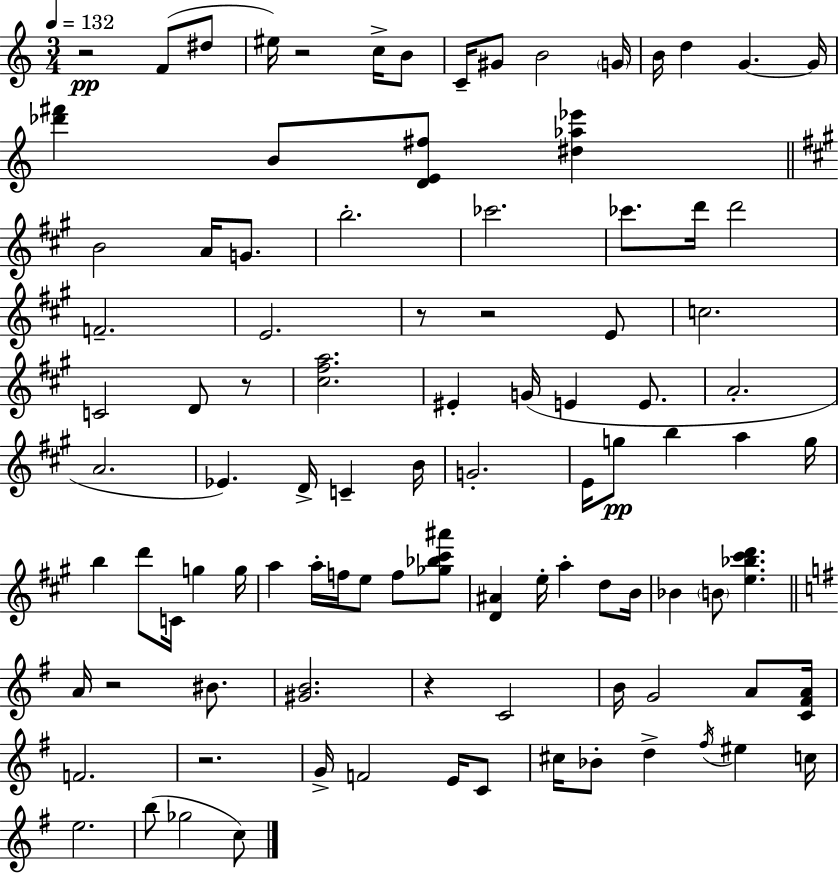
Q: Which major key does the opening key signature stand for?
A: C major